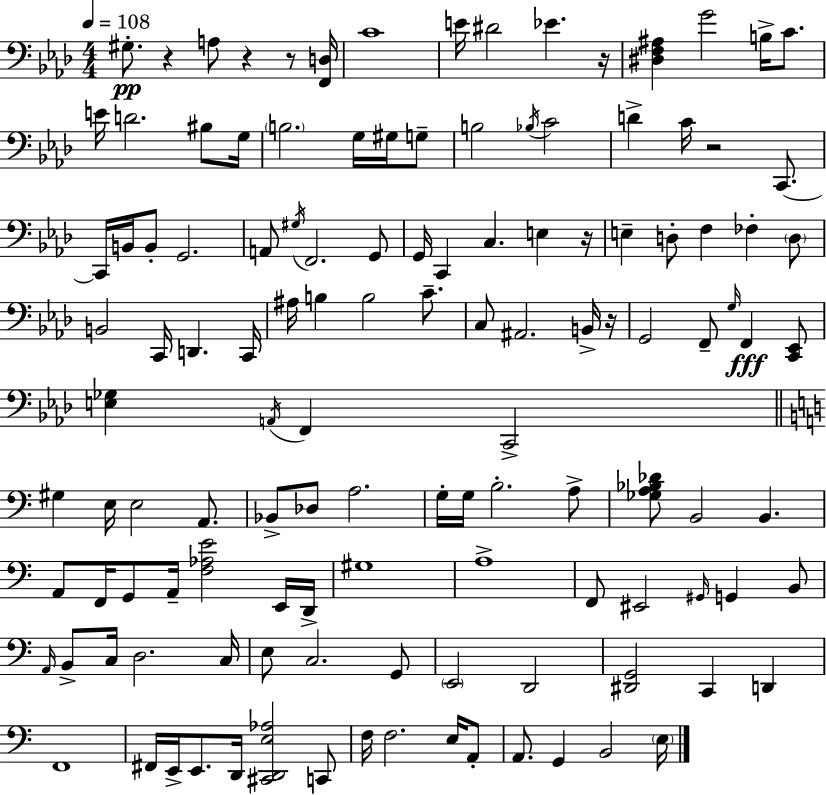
G#3/e. R/q A3/e R/q R/e [F2,D3]/s C4/w E4/s D#4/h Eb4/q. R/s [D#3,F3,A#3]/q G4/h B3/s C4/e. E4/s D4/h. B#3/e G3/s B3/h. G3/s G#3/s G3/e B3/h {Bb3/s} C4/h D4/q C4/s R/h C2/e. C2/s B2/s B2/e G2/h. A2/e {G#3/s} F2/h. G2/e G2/s C2/q C3/q. E3/q R/s E3/q D3/e F3/q Fb3/q D3/e B2/h C2/s D2/q. C2/s A#3/s B3/q B3/h C4/e. C3/e A#2/h. B2/s R/s G2/h F2/e {G3/s} F2/q [C2,Eb2]/e [E3,Gb3]/q {A2/s} F2/q C2/h G#3/q E3/s E3/h A2/e. Bb2/e Db3/e A3/h. G3/s G3/s B3/h. A3/e [Gb3,A3,Bb3,Db4]/e B2/h B2/q. A2/e F2/s G2/e A2/s [F3,Ab3,E4]/h E2/s D2/s G#3/w A3/w F2/e E#2/h {G#2/s} G2/q B2/e {A2/s} B2/e C3/s D3/h. C3/s E3/e C3/h. G2/e E2/h D2/h [D#2,G2]/h C2/q D2/q F2/w F#2/s E2/s E2/e. D2/s [C#2,D2,E3,Ab3]/h C2/e F3/s F3/h. E3/s A2/e A2/e. G2/q B2/h E3/s